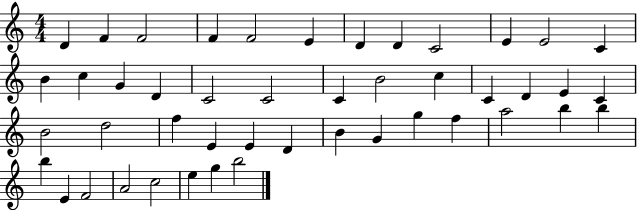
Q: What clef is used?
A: treble